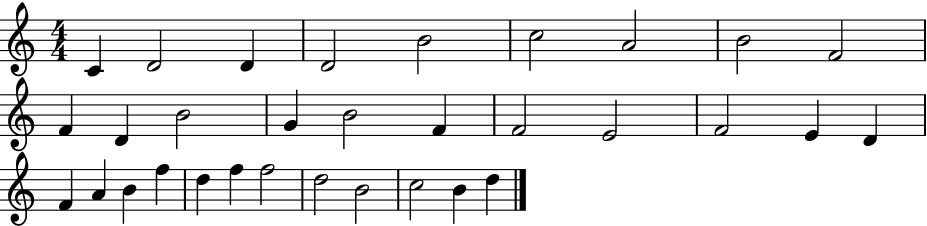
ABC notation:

X:1
T:
M:4/4
L:1/8
K:C
C2 D4 D2 | D4 B4 | c4 A4 | B4 F4 |
F2 D2 B4 | G2 B4 F2 | F4 E4 | F4 E2 D2 |
F2 A2 B2 f2 | d2 f2 f4 | d4 B4 | c4 B2 d2 |]